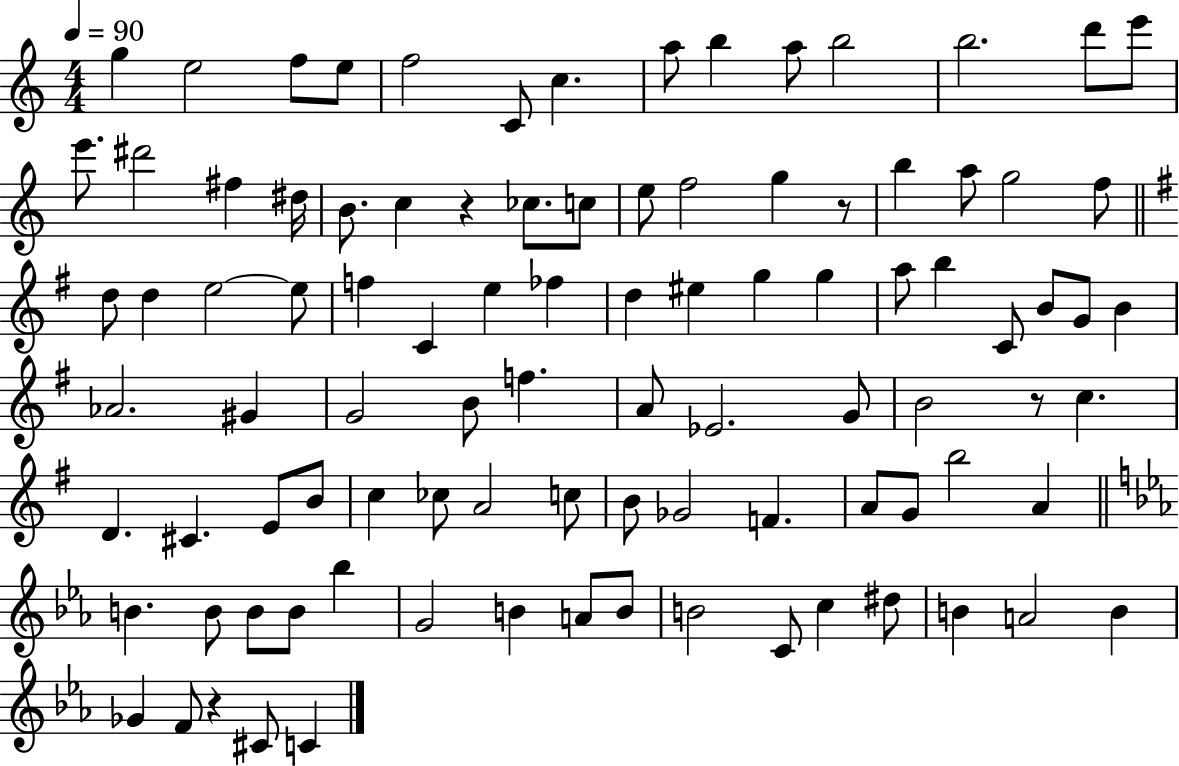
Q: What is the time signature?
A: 4/4